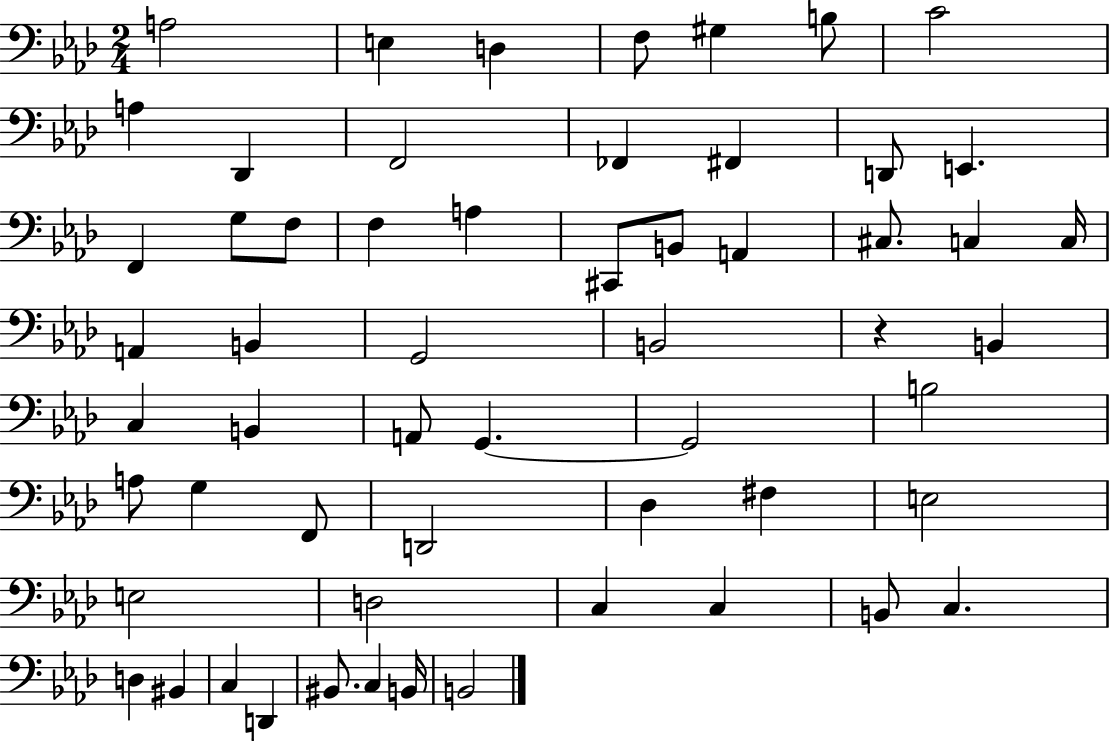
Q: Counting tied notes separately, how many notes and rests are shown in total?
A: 58